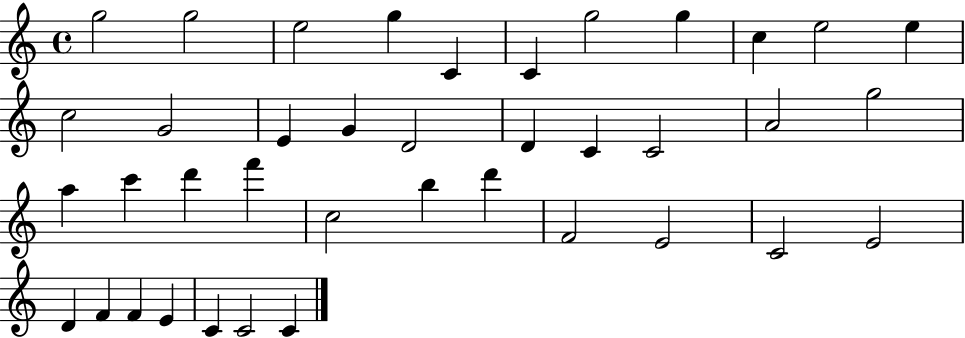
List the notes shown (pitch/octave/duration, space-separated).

G5/h G5/h E5/h G5/q C4/q C4/q G5/h G5/q C5/q E5/h E5/q C5/h G4/h E4/q G4/q D4/h D4/q C4/q C4/h A4/h G5/h A5/q C6/q D6/q F6/q C5/h B5/q D6/q F4/h E4/h C4/h E4/h D4/q F4/q F4/q E4/q C4/q C4/h C4/q